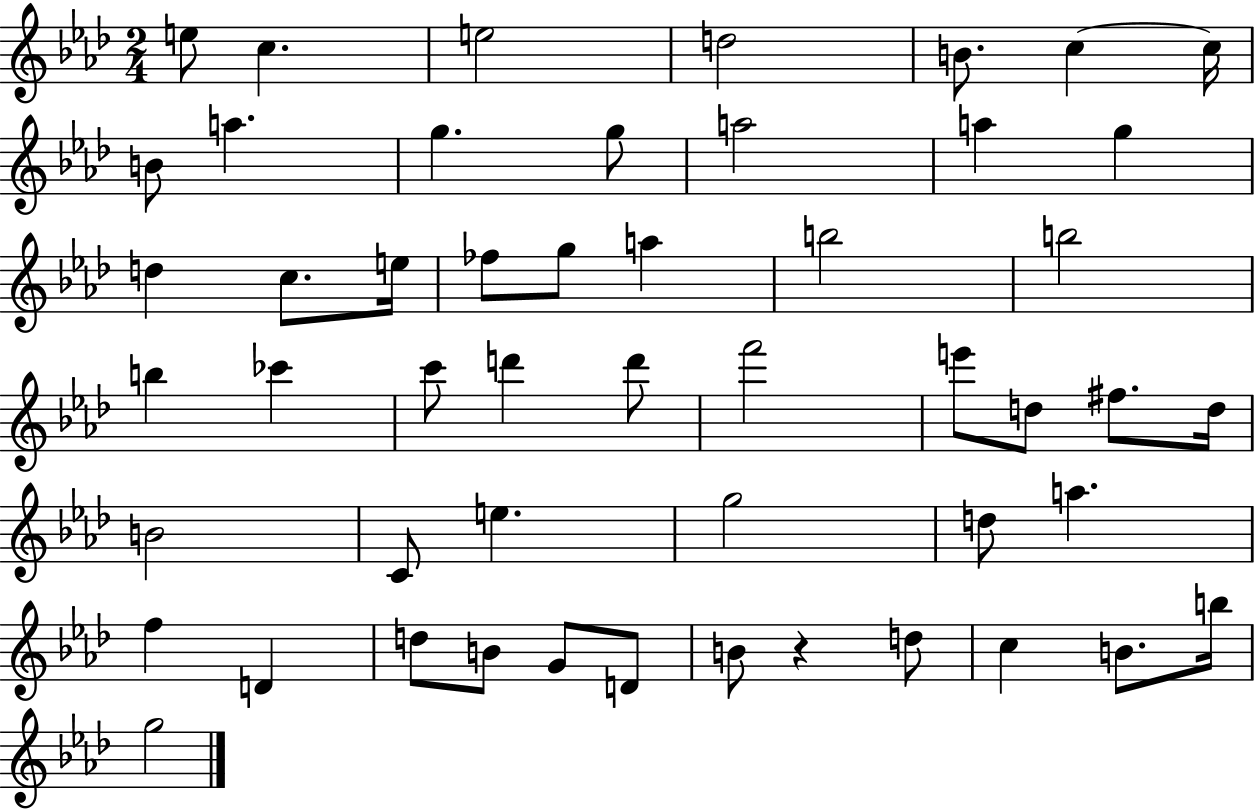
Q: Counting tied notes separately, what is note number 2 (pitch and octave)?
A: C5